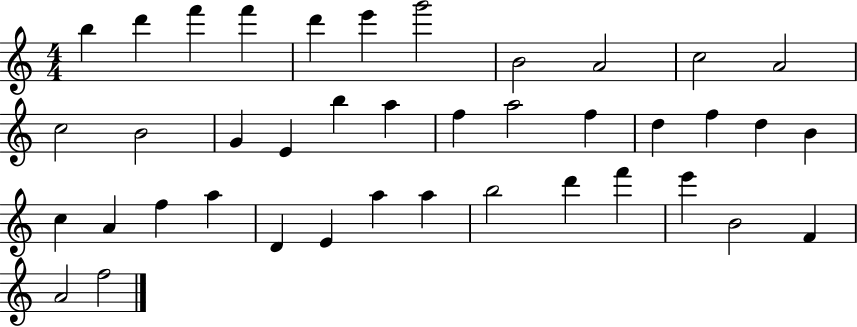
{
  \clef treble
  \numericTimeSignature
  \time 4/4
  \key c \major
  b''4 d'''4 f'''4 f'''4 | d'''4 e'''4 g'''2 | b'2 a'2 | c''2 a'2 | \break c''2 b'2 | g'4 e'4 b''4 a''4 | f''4 a''2 f''4 | d''4 f''4 d''4 b'4 | \break c''4 a'4 f''4 a''4 | d'4 e'4 a''4 a''4 | b''2 d'''4 f'''4 | e'''4 b'2 f'4 | \break a'2 f''2 | \bar "|."
}